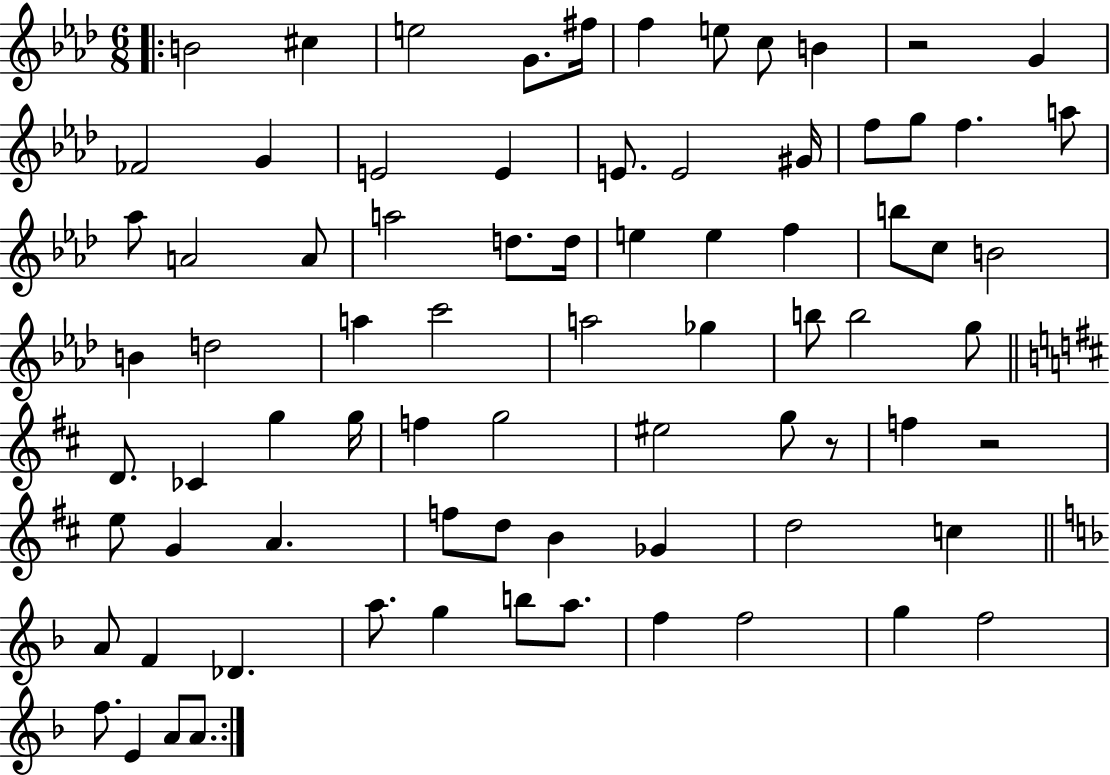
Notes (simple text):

B4/h C#5/q E5/h G4/e. F#5/s F5/q E5/e C5/e B4/q R/h G4/q Fb4/h G4/q E4/h E4/q E4/e. E4/h G#4/s F5/e G5/e F5/q. A5/e Ab5/e A4/h A4/e A5/h D5/e. D5/s E5/q E5/q F5/q B5/e C5/e B4/h B4/q D5/h A5/q C6/h A5/h Gb5/q B5/e B5/h G5/e D4/e. Cb4/q G5/q G5/s F5/q G5/h E#5/h G5/e R/e F5/q R/h E5/e G4/q A4/q. F5/e D5/e B4/q Gb4/q D5/h C5/q A4/e F4/q Db4/q. A5/e. G5/q B5/e A5/e. F5/q F5/h G5/q F5/h F5/e. E4/q A4/e A4/e.